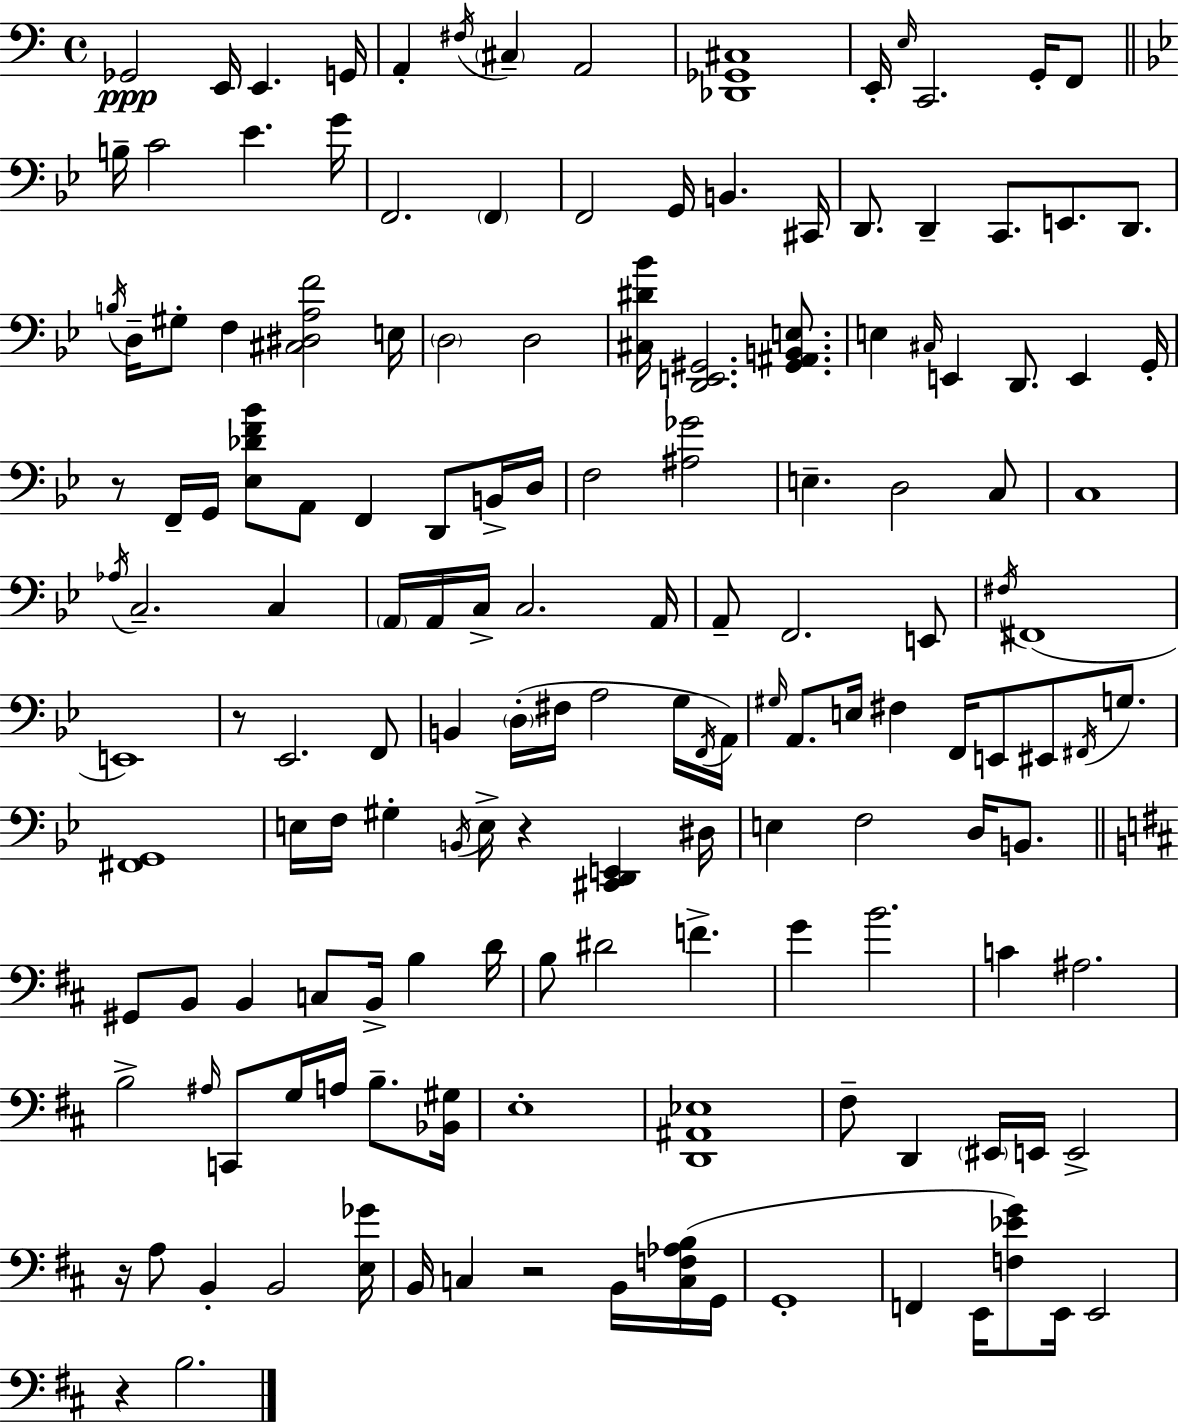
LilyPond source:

{
  \clef bass
  \time 4/4
  \defaultTimeSignature
  \key a \minor
  ges,2\ppp e,16 e,4. g,16 | a,4-. \acciaccatura { fis16 } \parenthesize cis4-- a,2 | <des, ges, cis>1 | e,16-. \grace { e16 } c,2. g,16-. f,8 | \break \bar "||" \break \key bes \major b16-- c'2 ees'4. g'16 | f,2. \parenthesize f,4 | f,2 g,16 b,4. cis,16 | d,8. d,4-- c,8. e,8. d,8. | \break \acciaccatura { b16 } d16-- gis8-. f4 <cis dis a f'>2 e16 | \parenthesize d2 d2 | <cis dis' bes'>16 <d, e, gis,>2. <gis, ais, b, e>8. | e4 \grace { cis16 } e,4 d,8. e,4 g,16-. | \break r8 f,16-- g,16 <ees des' f' bes'>8 a,8 f,4 d,8 b,16-> d16 | f2 <ais ges'>2 | e4.-- d2 c8 | c1 | \break \acciaccatura { aes16 } c2.-- c4 | \parenthesize a,16 a,16 c16-> c2. a,16 | a,8-- f,2. e,8 | \acciaccatura { fis16 }( fis,1 | \break e,1) | r8 ees,2. f,8 | b,4 \parenthesize d16-.( fis16 a2 g16 \acciaccatura { f,16 } a,16) | \grace { gis16 } a,8. e16 fis4 f,16 e,8 eis,8 \acciaccatura { fis,16 } g8. | \break <fis, g,>1 | e16 f16 gis4-. \acciaccatura { b,16 } e16-> r4 <cis, d, e,>4 dis16 | e4 f2 d16 b,8. | \bar "||" \break \key b \minor gis,8 b,8 b,4 c8 b,16-> b4 d'16 | b8 dis'2 f'4.-> | g'4 b'2. | c'4 ais2. | \break b2-> \grace { ais16 } c,8 g16 a16 b8.-- <bes, gis>16 | e1-. | <d, ais, ees>1 | fis8-- d,4 \parenthesize eis,16 e,16 e,2-> | \break r16 a8 b,4-. b,2 <e ges'>16 | b,16 c4 r2 b,16 <c f aes b>16( g,16 | g,1-. | f,4 e,16 <f ees' g'>8) e,16 e,2 | \break r4 b2. | \bar "|."
}